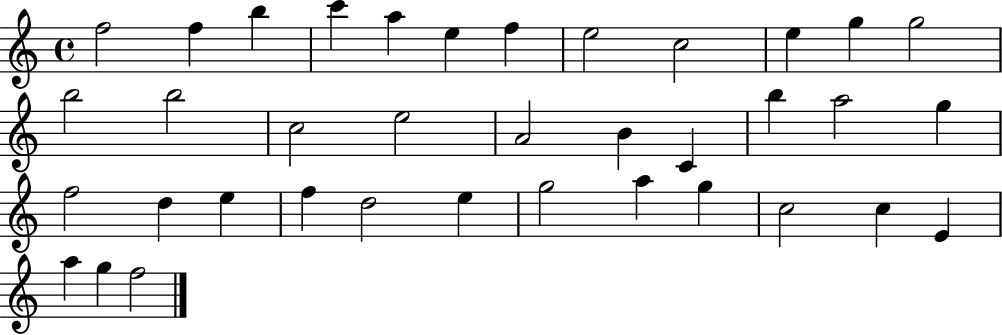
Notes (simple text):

F5/h F5/q B5/q C6/q A5/q E5/q F5/q E5/h C5/h E5/q G5/q G5/h B5/h B5/h C5/h E5/h A4/h B4/q C4/q B5/q A5/h G5/q F5/h D5/q E5/q F5/q D5/h E5/q G5/h A5/q G5/q C5/h C5/q E4/q A5/q G5/q F5/h